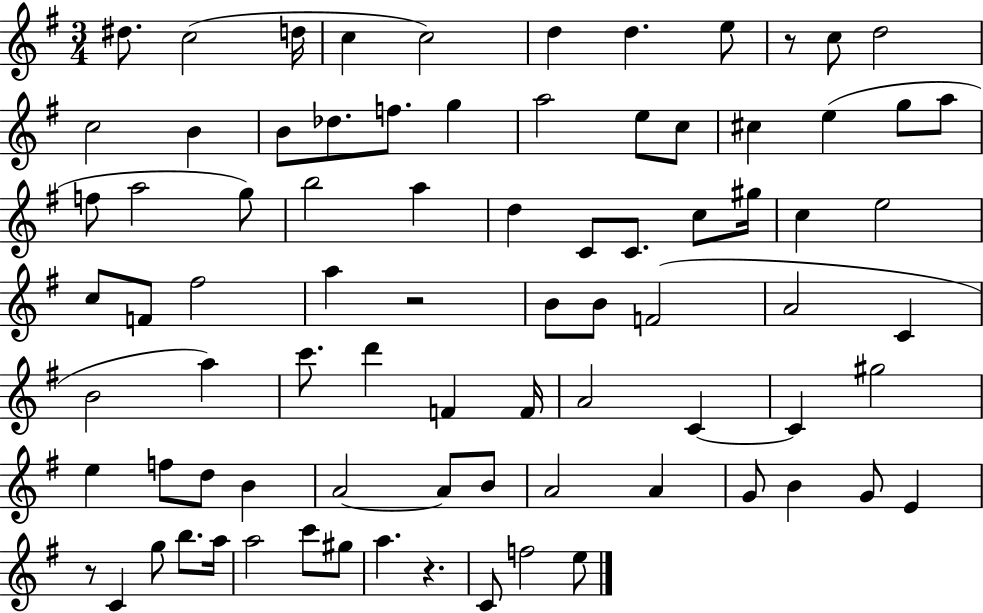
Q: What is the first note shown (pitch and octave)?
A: D#5